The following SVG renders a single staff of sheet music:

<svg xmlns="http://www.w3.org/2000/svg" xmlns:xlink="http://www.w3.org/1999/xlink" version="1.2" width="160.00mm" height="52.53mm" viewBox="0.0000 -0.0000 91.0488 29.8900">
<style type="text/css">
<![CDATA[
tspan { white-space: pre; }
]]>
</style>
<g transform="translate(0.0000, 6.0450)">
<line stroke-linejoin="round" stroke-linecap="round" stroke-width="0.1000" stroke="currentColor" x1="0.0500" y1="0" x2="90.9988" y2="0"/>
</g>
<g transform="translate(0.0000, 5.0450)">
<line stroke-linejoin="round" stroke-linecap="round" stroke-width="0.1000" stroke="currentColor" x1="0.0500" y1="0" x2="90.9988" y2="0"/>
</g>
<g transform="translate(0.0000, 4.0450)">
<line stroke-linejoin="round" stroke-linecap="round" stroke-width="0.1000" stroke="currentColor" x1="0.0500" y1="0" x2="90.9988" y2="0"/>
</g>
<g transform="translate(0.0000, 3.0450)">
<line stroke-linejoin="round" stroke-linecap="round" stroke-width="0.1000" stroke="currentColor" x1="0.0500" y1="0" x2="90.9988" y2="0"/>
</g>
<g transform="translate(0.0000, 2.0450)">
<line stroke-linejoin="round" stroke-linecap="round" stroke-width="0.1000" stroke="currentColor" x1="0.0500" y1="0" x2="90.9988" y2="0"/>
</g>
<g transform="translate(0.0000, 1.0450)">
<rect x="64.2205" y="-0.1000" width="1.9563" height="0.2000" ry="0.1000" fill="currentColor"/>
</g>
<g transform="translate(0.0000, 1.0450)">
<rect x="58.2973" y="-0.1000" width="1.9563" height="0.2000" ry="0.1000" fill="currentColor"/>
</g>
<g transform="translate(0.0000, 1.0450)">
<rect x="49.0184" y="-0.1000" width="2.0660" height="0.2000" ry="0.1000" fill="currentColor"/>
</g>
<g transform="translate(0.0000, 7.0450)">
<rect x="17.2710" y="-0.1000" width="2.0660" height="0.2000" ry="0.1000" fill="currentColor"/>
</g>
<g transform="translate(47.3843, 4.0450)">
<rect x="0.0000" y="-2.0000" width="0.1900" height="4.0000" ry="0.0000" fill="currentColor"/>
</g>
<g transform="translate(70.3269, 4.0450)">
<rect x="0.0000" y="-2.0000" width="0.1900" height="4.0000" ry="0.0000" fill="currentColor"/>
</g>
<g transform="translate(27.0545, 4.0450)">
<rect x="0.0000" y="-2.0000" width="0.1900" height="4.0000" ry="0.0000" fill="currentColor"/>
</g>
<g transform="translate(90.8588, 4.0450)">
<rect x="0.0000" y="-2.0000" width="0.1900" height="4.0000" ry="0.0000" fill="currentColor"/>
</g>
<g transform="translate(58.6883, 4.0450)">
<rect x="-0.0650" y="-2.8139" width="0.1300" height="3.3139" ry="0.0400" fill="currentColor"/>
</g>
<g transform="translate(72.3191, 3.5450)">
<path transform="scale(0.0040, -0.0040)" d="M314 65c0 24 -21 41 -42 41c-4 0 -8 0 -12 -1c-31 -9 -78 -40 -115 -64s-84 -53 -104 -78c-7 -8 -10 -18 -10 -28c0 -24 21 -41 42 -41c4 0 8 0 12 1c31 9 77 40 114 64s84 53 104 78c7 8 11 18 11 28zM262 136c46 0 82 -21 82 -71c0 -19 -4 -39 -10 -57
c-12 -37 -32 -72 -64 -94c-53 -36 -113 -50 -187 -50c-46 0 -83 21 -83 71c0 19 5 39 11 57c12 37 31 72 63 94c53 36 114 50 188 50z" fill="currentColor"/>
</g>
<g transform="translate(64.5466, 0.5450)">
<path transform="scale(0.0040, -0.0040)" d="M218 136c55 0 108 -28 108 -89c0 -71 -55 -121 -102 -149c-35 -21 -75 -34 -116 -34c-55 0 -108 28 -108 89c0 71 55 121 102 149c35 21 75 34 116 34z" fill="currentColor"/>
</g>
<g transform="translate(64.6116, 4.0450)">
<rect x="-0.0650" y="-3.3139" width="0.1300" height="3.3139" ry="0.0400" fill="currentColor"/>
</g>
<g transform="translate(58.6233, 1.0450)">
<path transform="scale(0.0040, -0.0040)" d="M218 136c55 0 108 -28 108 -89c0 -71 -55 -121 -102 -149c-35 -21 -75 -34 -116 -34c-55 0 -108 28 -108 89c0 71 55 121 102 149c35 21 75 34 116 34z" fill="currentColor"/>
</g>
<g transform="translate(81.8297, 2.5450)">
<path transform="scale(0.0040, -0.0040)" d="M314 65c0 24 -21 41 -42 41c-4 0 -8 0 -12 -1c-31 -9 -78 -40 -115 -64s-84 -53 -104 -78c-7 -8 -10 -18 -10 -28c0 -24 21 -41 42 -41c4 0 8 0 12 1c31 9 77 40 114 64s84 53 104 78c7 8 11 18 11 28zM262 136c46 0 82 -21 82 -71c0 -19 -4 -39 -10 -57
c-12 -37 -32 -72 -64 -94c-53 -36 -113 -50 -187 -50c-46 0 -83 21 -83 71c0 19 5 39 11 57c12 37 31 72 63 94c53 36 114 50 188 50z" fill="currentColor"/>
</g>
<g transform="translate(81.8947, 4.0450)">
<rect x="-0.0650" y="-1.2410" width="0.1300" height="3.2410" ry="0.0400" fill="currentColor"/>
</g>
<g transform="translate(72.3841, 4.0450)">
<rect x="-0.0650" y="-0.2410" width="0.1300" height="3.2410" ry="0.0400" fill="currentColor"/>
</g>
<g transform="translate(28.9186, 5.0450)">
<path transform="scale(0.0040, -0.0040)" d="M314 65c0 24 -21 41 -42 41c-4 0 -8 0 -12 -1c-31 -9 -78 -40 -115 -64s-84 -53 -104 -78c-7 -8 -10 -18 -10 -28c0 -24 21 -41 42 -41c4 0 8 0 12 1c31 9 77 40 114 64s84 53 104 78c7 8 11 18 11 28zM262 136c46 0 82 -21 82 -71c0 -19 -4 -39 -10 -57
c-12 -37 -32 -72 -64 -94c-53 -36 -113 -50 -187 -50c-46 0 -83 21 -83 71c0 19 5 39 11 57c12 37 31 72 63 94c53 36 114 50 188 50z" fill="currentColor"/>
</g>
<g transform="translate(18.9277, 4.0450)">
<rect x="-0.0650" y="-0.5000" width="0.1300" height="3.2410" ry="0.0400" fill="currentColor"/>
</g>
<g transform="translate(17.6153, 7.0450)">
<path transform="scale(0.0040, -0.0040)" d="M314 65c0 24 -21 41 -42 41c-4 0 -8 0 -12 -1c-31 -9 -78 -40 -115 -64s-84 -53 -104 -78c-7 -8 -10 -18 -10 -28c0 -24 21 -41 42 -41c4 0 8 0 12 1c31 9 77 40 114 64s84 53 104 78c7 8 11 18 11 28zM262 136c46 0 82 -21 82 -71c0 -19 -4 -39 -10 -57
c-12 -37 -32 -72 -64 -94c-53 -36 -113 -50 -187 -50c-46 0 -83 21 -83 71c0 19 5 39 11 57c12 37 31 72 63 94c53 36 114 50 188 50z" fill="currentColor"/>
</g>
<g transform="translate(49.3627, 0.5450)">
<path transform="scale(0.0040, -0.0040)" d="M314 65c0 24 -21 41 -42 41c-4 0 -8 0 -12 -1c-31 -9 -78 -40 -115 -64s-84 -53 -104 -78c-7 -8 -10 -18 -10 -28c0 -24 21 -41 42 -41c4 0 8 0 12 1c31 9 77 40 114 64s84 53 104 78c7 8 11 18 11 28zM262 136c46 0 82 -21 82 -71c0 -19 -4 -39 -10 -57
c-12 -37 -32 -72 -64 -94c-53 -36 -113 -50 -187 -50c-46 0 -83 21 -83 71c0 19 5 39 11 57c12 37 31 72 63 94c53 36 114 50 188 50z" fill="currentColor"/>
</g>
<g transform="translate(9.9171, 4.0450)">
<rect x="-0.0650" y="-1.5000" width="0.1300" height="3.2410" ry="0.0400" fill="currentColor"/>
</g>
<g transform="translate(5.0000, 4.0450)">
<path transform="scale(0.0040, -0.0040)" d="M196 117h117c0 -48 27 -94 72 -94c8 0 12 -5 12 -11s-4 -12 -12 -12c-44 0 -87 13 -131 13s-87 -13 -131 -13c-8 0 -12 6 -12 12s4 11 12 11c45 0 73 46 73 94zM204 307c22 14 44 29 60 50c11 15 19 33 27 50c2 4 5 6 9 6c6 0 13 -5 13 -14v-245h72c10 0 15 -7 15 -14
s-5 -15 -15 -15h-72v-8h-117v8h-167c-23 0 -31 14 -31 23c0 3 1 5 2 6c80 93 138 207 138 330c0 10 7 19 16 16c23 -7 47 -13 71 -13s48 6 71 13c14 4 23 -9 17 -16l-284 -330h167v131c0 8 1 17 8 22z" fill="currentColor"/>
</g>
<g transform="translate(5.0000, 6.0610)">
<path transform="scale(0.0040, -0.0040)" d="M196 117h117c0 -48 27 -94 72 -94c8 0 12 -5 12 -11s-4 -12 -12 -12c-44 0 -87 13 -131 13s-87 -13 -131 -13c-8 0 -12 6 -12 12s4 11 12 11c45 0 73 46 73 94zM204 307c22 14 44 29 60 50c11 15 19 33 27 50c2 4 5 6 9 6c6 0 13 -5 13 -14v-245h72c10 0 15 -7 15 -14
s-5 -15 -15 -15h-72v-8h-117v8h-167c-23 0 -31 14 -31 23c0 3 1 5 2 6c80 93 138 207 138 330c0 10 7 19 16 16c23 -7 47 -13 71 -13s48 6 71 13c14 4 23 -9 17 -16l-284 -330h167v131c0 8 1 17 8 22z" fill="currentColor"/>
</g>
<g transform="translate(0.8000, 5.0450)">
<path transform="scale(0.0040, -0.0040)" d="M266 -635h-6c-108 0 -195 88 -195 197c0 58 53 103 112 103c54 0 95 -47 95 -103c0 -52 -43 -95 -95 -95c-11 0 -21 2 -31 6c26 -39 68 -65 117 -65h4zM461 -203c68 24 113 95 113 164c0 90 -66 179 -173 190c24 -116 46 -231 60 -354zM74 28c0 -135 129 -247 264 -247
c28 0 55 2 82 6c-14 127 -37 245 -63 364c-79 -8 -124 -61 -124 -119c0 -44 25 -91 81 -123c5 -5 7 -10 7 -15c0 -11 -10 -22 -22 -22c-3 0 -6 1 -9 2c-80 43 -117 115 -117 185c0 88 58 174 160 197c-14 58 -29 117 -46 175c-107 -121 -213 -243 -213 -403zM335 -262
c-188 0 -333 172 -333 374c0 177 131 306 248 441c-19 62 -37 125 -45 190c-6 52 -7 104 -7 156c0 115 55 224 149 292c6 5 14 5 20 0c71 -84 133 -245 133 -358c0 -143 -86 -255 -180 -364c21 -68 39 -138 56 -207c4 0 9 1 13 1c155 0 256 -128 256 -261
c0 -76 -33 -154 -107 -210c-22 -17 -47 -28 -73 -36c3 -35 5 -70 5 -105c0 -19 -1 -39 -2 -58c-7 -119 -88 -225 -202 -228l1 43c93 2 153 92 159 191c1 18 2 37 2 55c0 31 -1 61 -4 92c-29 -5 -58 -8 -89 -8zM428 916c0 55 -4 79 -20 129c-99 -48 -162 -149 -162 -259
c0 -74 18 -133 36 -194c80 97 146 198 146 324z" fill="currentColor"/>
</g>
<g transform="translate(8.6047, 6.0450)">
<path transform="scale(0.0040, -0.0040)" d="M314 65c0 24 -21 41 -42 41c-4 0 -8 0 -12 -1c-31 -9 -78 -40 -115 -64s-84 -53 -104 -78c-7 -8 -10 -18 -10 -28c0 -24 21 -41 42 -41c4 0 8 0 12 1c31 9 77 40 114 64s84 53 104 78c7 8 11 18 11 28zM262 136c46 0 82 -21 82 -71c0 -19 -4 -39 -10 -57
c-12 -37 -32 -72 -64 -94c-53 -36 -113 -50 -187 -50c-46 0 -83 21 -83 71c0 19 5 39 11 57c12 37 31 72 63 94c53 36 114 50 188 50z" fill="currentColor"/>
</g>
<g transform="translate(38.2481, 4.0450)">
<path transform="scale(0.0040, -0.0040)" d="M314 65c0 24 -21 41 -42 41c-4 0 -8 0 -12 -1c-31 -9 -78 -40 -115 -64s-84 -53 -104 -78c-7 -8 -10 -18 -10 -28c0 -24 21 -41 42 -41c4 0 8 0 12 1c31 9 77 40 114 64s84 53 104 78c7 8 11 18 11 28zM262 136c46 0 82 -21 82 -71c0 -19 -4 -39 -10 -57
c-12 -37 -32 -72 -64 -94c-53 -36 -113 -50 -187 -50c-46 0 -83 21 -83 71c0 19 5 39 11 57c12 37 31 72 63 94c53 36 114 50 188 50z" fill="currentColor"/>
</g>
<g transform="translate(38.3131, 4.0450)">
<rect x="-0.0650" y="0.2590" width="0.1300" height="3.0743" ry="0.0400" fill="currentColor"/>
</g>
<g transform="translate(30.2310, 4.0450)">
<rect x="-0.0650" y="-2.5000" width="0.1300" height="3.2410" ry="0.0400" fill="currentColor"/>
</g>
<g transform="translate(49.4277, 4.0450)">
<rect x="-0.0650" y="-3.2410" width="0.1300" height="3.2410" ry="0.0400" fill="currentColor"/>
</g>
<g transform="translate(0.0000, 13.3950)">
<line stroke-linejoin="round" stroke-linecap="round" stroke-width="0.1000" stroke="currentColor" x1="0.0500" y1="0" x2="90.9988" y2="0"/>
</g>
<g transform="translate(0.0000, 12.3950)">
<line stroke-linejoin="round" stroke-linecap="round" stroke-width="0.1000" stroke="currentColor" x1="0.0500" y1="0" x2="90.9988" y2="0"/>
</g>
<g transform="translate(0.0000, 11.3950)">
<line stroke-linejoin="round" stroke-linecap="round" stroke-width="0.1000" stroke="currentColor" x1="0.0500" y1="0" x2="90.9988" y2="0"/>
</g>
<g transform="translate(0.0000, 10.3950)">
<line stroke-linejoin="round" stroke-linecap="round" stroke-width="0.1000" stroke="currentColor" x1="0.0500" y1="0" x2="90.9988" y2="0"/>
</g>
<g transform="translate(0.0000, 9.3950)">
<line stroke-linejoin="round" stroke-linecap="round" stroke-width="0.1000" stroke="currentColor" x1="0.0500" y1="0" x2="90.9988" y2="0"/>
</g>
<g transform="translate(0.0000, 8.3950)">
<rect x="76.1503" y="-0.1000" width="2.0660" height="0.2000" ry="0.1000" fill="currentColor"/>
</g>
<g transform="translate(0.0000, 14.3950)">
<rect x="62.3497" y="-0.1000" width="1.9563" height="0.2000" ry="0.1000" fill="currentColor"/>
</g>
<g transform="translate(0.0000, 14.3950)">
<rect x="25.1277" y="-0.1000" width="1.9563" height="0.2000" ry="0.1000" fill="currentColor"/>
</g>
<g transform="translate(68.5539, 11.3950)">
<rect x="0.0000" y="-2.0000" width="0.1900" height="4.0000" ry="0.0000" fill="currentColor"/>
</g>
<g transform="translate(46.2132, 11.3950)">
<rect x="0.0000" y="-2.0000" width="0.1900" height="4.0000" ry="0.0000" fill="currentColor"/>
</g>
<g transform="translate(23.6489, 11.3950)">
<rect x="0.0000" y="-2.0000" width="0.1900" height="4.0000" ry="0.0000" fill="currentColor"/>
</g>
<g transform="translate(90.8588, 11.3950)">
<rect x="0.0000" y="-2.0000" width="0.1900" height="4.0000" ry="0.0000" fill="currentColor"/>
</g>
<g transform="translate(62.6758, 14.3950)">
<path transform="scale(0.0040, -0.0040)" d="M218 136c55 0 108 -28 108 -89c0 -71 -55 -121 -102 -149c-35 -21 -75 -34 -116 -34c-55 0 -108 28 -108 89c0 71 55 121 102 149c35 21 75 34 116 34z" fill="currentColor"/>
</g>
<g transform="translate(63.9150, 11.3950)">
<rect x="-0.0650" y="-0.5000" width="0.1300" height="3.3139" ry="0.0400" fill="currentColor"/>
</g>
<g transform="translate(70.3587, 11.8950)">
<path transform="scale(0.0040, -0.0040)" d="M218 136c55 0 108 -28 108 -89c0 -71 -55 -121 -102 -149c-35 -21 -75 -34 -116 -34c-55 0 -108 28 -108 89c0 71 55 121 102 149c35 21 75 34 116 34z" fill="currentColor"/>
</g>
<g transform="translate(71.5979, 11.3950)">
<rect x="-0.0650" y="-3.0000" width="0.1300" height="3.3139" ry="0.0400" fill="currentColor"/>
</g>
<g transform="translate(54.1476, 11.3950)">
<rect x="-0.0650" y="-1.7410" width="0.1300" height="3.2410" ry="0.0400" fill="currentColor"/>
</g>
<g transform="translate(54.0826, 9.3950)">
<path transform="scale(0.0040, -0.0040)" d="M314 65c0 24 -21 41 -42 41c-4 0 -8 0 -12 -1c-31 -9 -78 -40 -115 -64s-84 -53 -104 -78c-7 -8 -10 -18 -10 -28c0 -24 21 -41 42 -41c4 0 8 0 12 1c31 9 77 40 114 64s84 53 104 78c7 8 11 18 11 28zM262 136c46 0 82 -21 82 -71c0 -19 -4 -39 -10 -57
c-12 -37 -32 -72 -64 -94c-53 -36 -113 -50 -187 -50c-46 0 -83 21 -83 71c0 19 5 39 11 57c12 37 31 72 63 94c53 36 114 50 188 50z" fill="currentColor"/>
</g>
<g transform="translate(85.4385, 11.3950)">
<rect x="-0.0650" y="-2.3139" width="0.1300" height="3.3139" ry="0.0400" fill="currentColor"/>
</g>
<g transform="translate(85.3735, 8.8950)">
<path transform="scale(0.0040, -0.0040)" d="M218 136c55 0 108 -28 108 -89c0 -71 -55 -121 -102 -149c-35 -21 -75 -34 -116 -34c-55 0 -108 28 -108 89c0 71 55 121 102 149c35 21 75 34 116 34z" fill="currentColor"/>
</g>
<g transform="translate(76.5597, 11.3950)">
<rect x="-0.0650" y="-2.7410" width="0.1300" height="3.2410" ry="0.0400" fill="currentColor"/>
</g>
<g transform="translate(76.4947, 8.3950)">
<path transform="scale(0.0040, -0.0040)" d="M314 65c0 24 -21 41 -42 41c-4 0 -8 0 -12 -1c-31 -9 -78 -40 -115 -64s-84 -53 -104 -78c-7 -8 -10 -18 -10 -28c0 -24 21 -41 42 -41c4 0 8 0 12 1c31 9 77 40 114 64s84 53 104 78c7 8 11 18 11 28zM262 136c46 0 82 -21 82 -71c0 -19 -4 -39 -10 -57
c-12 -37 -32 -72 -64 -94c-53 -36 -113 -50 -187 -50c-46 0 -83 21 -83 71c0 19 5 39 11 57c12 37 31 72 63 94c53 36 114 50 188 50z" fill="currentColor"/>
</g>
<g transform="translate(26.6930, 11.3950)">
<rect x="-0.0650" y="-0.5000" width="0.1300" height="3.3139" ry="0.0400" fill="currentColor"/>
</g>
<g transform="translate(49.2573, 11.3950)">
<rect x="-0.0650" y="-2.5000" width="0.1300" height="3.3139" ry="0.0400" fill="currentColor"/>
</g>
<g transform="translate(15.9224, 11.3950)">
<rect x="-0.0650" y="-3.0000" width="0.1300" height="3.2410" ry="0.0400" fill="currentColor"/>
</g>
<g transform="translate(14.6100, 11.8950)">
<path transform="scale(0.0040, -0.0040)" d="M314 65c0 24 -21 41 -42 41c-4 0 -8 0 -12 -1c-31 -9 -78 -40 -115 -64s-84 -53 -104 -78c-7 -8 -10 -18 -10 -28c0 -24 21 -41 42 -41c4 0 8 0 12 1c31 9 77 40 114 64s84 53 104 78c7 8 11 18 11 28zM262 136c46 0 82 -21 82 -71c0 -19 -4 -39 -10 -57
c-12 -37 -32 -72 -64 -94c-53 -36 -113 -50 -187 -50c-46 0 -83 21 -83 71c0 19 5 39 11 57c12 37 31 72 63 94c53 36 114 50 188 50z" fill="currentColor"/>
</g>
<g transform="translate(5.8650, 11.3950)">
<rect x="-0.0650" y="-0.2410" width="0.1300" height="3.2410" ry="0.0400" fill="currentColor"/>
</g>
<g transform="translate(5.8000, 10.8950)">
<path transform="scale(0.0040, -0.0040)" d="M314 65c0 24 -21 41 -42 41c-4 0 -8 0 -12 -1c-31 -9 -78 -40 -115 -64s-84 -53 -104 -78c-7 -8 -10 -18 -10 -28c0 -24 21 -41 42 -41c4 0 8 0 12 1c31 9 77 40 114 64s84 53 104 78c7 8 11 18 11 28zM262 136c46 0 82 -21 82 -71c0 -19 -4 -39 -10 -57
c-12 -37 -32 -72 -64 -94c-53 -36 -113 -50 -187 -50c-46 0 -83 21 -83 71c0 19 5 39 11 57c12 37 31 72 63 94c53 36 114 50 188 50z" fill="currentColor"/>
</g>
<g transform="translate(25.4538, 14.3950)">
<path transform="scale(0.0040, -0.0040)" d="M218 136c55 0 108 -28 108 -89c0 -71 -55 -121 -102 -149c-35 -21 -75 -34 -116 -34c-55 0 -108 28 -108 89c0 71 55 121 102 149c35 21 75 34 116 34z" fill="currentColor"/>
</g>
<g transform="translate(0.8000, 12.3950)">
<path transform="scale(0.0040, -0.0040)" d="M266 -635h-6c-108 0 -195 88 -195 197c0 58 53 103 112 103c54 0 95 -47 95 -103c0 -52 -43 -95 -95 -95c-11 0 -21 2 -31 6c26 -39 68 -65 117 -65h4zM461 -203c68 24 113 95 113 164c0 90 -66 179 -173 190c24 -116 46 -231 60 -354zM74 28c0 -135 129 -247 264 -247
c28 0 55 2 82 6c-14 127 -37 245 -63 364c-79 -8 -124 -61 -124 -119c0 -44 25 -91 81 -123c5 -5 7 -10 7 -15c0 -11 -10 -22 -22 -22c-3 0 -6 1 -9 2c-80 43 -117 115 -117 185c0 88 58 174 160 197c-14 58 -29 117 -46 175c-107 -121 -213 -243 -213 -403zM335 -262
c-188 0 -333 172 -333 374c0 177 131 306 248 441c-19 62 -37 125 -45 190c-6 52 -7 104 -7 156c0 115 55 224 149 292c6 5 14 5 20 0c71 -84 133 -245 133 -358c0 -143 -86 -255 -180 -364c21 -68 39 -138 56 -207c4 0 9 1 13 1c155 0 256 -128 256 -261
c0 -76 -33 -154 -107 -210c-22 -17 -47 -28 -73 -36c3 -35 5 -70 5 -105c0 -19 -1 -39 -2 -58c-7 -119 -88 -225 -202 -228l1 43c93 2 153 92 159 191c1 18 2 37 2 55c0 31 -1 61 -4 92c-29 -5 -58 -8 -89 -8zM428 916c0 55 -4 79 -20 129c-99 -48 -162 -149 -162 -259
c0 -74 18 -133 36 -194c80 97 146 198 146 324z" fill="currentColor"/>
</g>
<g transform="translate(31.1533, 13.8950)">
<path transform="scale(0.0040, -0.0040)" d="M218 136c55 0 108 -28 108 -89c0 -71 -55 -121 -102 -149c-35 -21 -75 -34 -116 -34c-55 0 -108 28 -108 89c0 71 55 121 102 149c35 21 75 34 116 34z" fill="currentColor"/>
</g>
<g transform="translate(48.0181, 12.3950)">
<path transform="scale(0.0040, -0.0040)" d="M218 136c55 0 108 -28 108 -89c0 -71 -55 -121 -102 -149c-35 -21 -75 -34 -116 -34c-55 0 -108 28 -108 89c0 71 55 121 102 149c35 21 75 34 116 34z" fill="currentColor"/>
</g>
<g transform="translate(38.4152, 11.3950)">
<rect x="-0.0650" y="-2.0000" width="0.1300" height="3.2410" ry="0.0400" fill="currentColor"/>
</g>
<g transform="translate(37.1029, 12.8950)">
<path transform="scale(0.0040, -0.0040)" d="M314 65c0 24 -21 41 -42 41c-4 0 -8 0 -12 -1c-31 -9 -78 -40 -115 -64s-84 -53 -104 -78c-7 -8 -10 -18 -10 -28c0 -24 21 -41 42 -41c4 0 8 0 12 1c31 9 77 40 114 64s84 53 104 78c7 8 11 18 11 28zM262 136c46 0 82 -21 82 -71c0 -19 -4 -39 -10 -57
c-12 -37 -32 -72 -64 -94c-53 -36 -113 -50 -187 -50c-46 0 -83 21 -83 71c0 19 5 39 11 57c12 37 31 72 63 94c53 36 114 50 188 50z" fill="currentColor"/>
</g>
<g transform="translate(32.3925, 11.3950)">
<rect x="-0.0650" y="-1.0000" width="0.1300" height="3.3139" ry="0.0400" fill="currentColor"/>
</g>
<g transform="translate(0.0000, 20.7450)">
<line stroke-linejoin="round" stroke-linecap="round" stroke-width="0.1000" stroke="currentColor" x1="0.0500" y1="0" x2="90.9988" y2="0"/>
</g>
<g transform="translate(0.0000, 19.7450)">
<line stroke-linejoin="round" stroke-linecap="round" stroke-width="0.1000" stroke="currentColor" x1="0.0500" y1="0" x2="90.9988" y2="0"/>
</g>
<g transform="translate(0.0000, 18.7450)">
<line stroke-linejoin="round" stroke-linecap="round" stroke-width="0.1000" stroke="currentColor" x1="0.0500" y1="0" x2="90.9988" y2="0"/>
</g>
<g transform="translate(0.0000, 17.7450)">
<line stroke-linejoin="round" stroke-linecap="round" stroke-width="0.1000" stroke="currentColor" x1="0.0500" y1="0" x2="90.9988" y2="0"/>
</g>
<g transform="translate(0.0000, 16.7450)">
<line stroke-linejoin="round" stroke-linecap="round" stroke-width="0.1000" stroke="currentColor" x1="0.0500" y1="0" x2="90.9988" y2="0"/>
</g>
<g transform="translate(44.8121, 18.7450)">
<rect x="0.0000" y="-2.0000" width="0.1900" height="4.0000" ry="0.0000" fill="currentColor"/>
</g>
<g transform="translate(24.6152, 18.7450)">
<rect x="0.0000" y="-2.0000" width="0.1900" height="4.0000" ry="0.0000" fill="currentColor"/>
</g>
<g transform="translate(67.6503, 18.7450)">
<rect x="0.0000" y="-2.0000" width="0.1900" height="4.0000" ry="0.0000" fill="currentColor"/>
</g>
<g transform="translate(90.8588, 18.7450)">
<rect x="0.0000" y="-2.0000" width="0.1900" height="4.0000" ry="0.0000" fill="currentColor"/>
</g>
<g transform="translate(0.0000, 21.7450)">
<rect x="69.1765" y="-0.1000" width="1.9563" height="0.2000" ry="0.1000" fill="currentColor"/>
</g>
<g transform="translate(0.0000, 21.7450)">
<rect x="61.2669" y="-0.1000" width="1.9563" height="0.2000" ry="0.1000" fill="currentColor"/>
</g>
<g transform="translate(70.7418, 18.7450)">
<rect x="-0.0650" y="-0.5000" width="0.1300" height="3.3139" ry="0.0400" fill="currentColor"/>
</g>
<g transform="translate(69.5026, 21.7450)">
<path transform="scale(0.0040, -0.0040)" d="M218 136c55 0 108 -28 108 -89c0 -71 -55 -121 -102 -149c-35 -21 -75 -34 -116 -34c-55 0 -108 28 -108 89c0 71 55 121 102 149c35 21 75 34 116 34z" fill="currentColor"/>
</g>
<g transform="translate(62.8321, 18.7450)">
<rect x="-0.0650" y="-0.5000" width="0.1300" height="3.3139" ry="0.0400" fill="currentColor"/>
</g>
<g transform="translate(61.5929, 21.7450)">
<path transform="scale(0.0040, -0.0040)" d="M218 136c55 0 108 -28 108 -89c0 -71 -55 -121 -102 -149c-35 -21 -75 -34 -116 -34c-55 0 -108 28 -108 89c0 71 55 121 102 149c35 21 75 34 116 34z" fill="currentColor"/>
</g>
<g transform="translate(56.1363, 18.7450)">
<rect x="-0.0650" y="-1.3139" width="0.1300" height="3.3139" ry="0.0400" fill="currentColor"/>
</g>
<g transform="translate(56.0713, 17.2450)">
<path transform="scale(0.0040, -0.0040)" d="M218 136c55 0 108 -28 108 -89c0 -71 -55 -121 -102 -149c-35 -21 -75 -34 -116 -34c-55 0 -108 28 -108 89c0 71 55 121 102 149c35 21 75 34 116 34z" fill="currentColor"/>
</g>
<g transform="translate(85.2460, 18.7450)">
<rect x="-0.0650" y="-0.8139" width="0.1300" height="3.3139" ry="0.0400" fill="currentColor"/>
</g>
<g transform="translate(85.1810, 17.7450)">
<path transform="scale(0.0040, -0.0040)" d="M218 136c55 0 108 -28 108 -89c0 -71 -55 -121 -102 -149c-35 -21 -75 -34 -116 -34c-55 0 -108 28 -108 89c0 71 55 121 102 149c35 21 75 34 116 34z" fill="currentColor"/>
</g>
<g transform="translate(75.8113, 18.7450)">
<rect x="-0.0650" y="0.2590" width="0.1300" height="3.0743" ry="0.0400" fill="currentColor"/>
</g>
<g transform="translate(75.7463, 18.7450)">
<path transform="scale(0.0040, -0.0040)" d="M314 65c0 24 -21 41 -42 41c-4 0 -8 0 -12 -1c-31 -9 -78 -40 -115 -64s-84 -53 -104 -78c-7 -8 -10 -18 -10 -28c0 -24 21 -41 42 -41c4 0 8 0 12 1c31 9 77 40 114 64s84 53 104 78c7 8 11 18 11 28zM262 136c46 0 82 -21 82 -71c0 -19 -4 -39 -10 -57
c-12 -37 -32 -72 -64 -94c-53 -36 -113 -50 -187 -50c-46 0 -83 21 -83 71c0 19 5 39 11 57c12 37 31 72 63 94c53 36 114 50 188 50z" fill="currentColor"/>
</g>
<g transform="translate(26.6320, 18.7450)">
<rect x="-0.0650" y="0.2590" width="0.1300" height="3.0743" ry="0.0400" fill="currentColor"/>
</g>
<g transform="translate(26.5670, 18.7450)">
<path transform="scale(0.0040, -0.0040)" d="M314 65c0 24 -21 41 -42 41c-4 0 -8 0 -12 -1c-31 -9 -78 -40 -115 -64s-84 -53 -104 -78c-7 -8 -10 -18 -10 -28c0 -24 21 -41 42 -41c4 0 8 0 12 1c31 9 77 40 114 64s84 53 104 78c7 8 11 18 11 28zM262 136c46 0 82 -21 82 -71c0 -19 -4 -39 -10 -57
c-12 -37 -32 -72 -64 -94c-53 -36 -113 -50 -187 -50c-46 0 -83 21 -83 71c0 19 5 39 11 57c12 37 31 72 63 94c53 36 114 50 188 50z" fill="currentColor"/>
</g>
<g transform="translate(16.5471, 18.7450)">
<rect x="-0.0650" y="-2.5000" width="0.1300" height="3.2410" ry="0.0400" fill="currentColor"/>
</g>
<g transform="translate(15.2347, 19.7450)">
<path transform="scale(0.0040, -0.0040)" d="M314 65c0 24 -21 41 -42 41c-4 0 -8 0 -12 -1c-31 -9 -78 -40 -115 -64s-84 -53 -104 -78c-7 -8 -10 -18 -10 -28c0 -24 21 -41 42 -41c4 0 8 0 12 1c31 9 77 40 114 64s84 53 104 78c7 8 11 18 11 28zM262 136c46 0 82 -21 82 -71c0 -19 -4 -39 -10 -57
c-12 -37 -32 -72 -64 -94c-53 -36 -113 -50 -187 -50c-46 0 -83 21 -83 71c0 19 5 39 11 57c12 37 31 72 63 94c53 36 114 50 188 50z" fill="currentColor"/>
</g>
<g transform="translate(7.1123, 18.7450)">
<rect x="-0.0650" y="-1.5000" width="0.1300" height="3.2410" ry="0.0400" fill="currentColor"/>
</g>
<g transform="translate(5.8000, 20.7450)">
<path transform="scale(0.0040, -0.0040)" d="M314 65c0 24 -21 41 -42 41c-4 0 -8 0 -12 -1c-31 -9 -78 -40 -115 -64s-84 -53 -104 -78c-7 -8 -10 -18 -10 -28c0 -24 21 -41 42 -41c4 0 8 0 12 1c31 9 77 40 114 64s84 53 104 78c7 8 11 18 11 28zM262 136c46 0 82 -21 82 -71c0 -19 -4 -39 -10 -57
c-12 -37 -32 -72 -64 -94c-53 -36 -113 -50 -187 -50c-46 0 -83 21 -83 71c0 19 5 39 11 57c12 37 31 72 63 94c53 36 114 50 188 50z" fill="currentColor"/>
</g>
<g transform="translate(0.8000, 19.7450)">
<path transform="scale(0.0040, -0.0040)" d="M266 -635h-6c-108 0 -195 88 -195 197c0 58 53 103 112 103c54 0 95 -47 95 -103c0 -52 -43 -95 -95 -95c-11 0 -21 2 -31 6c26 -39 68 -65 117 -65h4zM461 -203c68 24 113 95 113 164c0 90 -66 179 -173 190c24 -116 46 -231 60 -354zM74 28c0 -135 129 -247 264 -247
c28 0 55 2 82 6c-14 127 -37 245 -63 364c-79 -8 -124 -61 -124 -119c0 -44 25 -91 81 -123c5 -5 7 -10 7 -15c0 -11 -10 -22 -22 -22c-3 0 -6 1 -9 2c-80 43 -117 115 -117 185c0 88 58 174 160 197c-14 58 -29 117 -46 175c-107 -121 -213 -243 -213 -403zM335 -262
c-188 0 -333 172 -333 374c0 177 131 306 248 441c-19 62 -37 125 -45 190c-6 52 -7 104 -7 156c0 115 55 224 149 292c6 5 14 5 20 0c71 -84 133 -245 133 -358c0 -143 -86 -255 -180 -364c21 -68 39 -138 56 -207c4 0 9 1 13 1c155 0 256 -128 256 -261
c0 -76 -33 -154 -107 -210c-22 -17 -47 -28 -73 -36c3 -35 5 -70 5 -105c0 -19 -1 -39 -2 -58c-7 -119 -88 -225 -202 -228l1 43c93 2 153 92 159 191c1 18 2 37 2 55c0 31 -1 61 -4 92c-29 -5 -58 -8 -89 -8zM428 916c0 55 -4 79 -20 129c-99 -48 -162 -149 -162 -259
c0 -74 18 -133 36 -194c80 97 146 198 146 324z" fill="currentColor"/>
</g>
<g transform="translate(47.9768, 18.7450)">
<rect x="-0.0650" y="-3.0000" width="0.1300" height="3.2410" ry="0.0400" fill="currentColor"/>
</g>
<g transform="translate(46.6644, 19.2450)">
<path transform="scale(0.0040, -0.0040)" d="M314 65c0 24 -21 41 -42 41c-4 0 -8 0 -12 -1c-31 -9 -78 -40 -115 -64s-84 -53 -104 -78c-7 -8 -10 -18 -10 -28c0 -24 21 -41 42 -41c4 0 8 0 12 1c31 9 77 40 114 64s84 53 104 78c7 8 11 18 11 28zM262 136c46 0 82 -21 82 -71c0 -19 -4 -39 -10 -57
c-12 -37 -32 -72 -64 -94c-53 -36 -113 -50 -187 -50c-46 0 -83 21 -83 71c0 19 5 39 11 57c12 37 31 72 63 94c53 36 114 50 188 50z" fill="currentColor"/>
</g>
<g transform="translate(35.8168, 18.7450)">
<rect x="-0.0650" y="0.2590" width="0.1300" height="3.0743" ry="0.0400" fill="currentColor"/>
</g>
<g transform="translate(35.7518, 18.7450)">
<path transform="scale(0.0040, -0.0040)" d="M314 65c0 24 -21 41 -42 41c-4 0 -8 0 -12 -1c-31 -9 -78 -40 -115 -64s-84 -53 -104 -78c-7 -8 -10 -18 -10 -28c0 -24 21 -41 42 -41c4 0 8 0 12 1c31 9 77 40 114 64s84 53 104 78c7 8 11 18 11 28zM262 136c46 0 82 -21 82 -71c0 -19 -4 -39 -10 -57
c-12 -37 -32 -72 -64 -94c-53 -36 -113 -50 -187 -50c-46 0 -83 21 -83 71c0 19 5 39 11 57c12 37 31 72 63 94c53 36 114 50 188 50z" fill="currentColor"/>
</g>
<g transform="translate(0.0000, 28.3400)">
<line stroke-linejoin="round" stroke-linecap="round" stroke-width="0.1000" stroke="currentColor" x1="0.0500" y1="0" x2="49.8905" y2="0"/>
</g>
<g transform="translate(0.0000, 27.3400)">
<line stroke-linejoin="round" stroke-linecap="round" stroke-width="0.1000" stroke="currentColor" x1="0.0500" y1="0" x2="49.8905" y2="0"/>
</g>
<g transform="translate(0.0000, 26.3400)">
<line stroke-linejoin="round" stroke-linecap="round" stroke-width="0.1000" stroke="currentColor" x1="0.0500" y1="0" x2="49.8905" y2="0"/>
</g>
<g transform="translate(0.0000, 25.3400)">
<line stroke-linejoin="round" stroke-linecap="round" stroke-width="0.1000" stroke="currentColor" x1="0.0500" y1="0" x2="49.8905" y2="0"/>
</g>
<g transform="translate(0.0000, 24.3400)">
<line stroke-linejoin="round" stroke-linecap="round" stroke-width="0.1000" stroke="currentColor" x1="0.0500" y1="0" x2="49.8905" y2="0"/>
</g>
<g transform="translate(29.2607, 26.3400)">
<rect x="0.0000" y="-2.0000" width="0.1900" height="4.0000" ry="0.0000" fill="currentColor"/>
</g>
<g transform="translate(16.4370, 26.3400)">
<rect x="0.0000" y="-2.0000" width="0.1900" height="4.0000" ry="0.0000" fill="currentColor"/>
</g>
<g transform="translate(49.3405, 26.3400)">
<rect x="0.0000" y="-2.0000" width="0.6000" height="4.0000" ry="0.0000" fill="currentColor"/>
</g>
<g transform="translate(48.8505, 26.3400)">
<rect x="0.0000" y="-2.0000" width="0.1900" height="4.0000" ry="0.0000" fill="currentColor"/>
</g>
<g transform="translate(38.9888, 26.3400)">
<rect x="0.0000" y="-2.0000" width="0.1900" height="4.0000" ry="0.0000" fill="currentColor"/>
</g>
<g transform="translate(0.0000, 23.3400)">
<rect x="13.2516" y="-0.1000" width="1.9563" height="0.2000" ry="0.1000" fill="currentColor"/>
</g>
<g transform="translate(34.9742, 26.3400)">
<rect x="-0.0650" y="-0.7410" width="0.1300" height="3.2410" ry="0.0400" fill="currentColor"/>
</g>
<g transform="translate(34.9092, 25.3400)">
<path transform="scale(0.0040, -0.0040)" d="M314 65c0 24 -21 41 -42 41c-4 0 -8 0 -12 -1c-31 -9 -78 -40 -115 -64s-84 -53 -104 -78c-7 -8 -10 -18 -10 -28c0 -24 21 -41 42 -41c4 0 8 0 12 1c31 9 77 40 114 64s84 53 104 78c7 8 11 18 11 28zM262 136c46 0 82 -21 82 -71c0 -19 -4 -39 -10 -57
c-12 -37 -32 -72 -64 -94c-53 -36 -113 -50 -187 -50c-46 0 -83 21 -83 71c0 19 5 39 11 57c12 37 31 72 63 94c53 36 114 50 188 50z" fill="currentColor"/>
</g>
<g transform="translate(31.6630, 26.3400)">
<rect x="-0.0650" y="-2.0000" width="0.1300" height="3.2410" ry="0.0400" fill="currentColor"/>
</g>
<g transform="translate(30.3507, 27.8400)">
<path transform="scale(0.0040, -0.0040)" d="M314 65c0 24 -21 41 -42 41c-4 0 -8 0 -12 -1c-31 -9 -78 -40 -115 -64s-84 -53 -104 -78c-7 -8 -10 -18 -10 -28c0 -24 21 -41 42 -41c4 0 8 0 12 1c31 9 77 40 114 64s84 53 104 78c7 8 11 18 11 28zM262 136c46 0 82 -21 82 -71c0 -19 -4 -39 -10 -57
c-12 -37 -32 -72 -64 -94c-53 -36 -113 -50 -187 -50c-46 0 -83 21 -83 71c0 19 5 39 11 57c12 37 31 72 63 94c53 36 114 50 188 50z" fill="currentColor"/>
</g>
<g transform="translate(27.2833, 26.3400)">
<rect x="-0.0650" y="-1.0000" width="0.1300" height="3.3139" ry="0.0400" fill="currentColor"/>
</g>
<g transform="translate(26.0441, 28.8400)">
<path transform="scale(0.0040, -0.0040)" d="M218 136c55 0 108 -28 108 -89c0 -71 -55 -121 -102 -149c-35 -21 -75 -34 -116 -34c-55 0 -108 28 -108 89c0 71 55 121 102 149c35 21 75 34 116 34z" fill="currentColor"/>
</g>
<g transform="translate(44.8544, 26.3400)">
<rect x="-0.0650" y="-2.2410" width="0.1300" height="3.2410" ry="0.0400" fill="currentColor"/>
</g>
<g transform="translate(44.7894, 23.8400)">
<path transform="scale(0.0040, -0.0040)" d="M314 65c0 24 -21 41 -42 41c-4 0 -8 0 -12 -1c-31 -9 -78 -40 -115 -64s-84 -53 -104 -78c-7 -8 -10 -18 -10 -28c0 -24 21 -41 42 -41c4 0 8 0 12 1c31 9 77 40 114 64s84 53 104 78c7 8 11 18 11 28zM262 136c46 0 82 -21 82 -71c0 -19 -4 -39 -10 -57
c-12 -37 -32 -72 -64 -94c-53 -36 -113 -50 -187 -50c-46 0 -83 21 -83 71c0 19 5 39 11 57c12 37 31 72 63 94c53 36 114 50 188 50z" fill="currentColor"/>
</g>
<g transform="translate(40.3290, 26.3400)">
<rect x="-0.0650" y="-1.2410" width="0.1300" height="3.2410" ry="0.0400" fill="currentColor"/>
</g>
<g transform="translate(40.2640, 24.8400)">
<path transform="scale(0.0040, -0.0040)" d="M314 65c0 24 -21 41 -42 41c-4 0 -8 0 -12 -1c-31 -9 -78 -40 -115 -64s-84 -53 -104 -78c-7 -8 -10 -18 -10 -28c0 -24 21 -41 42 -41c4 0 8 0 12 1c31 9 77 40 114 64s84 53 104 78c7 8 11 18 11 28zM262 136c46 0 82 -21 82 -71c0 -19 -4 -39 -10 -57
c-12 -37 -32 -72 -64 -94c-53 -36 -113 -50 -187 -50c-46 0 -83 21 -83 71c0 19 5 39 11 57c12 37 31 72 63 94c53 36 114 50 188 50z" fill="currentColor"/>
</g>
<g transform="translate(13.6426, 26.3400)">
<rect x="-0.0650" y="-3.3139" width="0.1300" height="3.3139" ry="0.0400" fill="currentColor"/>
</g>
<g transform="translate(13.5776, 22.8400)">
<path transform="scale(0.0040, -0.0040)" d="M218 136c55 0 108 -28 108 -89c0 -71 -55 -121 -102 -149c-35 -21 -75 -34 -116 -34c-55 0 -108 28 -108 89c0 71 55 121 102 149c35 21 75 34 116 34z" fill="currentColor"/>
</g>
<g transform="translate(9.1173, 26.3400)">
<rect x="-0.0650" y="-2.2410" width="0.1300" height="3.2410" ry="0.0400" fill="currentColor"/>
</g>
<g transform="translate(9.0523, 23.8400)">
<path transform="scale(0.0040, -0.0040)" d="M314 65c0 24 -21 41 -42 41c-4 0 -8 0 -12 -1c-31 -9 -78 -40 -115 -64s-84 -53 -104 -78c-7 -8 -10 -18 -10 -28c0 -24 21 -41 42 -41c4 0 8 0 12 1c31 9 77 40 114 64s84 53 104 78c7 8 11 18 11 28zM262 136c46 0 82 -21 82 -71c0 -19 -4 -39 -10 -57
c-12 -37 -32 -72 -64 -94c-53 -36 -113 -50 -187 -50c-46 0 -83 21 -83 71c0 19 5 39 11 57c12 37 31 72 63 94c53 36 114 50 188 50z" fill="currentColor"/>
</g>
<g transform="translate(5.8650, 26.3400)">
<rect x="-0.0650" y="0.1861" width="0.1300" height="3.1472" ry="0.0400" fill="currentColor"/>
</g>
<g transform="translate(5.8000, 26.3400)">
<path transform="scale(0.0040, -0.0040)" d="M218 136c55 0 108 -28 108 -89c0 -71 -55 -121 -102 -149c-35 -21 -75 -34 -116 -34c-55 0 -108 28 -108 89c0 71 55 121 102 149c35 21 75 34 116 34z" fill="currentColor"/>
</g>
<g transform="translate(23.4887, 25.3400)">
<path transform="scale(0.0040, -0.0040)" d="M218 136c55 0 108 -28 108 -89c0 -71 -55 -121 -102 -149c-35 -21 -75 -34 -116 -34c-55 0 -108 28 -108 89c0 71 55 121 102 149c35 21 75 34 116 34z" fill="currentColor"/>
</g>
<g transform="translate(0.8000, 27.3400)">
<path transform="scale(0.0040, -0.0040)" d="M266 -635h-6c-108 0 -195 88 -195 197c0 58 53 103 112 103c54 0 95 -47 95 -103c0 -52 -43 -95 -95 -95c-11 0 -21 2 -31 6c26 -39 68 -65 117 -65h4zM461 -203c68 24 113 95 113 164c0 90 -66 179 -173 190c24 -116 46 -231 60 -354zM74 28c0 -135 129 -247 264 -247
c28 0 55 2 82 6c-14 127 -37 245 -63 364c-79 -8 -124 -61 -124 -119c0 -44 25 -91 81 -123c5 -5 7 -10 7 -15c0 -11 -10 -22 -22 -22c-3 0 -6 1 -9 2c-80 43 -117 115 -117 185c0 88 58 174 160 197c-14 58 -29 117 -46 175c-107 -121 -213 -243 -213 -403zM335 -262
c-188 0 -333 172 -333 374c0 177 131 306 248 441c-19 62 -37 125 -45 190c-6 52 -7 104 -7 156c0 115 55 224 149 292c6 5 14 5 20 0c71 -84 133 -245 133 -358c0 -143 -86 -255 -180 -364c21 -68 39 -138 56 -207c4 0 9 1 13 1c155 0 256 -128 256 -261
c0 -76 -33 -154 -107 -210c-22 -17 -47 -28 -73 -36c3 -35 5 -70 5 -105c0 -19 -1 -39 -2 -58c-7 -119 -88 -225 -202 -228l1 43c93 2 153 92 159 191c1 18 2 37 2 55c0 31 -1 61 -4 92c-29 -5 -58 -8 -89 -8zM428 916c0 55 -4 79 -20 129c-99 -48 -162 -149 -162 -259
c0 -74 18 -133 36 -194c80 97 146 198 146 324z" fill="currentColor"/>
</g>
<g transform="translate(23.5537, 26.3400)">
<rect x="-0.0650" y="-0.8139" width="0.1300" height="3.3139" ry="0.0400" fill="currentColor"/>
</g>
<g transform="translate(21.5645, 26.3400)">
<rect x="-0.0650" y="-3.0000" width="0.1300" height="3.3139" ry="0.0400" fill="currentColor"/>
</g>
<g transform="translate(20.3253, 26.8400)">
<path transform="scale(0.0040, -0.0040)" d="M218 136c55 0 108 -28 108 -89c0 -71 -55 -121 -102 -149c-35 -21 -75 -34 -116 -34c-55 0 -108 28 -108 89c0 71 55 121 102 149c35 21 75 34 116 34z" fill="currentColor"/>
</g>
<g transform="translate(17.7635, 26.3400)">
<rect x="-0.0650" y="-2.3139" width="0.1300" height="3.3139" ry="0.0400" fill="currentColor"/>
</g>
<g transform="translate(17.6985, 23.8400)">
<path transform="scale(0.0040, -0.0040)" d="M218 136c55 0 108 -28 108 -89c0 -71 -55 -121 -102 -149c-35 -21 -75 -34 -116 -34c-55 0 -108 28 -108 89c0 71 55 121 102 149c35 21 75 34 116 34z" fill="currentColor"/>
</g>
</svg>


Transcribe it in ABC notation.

X:1
T:
M:4/4
L:1/8
K:C
E4 C4 | G4 B4 | b4 a2 b2 | c4 e4 |
c4 A4 | C2 D2 F4 | G2 f4 C2 | A2 a4 g2 |
E4 G4 | B4 B4 | A4 e2 C2 | C2 B4 d2 |
B2 g4 b2 | g2 A2 d2 D2 | F4 d4 | e4 g4 |]